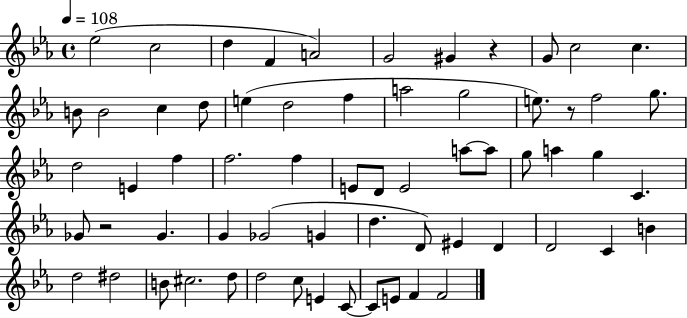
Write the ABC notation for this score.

X:1
T:
M:C
L:1/8
Q:1/4=108
K:Eb
(e4 c4 | d2 F2 =A4) | G4 ^G2 z2 | G c4 c3 |
=B =B4 c2 d | (=e2 d4 f2 | =a4 g4 | =e3/2) z f4 g3/2 |
d4 =E2 f2 | f6 f2 | =E D =E4 =a- =a | g =a2 g2 C3 |
_G z4 _G3 | G2 (_G4 =G2 | d3 D) ^E2 D2 | D4 C2 =B2 |
d4 ^d4 | =B ^c6 d | d4 c =E2 C- | C =E F2 F4 |]